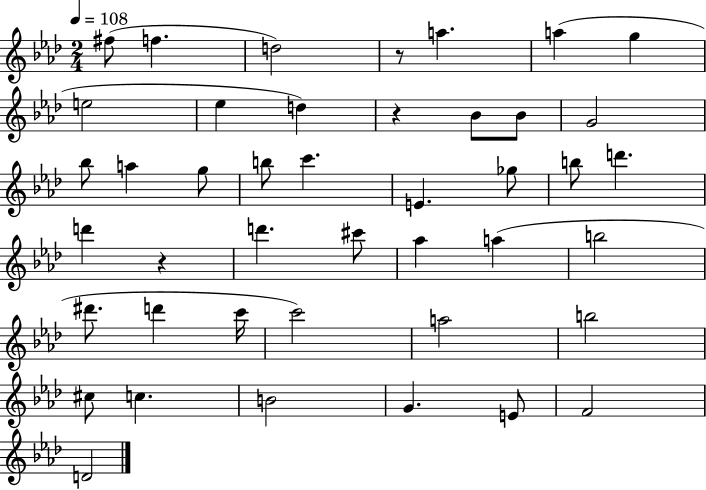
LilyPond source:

{
  \clef treble
  \numericTimeSignature
  \time 2/4
  \key aes \major
  \tempo 4 = 108
  fis''8( f''4. | d''2) | r8 a''4. | a''4( g''4 | \break e''2 | ees''4 d''4) | r4 bes'8 bes'8 | g'2 | \break bes''8 a''4 g''8 | b''8 c'''4. | e'4. ges''8 | b''8 d'''4. | \break d'''4 r4 | d'''4. cis'''8 | aes''4 a''4( | b''2 | \break dis'''8. d'''4 c'''16 | c'''2) | a''2 | b''2 | \break cis''8 c''4. | b'2 | g'4. e'8 | f'2 | \break d'2 | \bar "|."
}